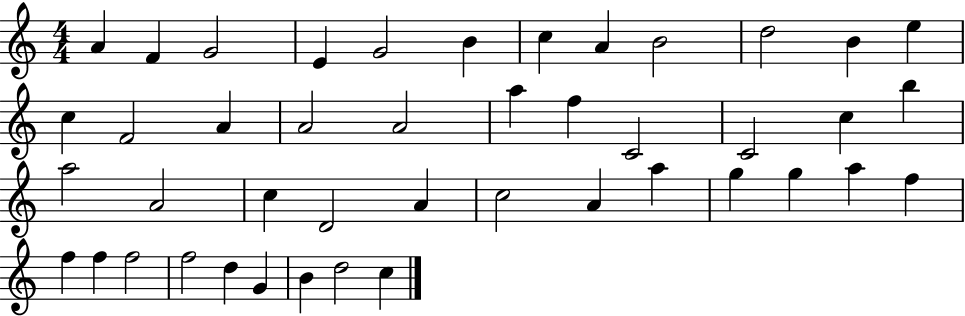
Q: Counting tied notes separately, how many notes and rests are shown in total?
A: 44